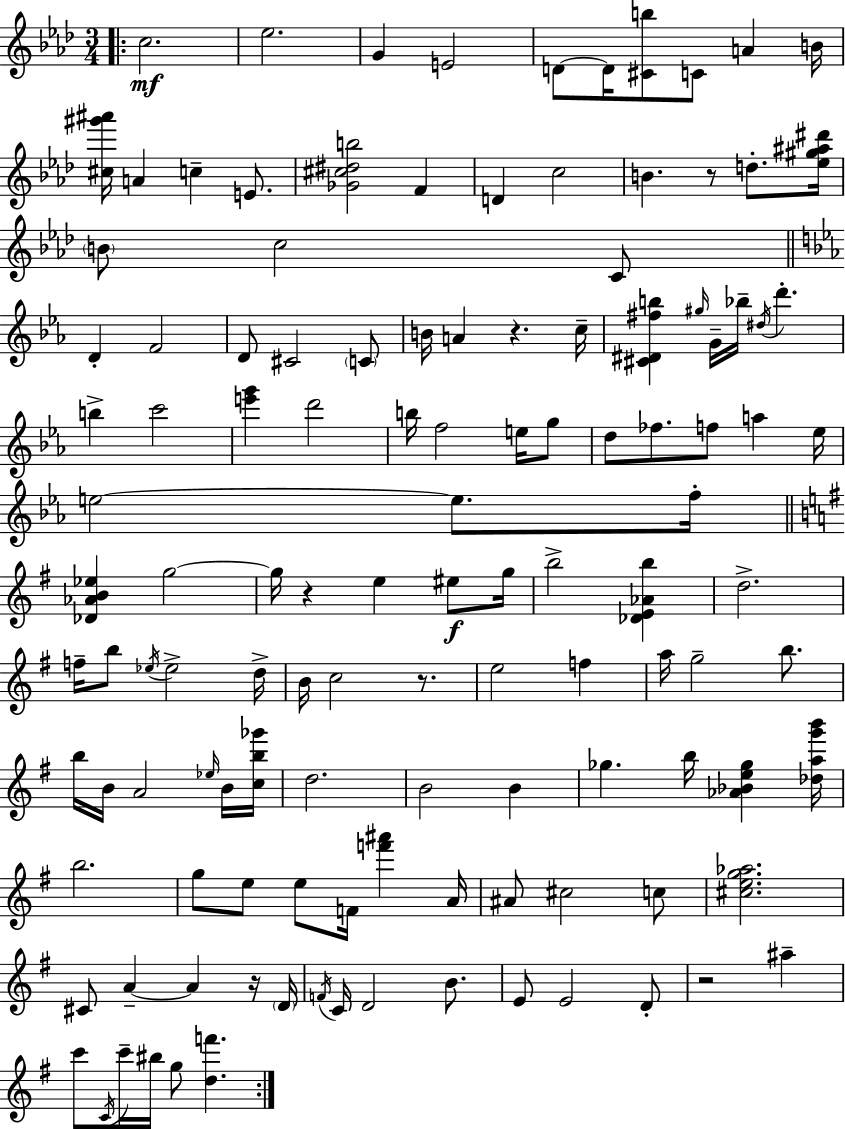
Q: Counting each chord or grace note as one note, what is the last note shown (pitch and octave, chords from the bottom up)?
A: [D5,F6]